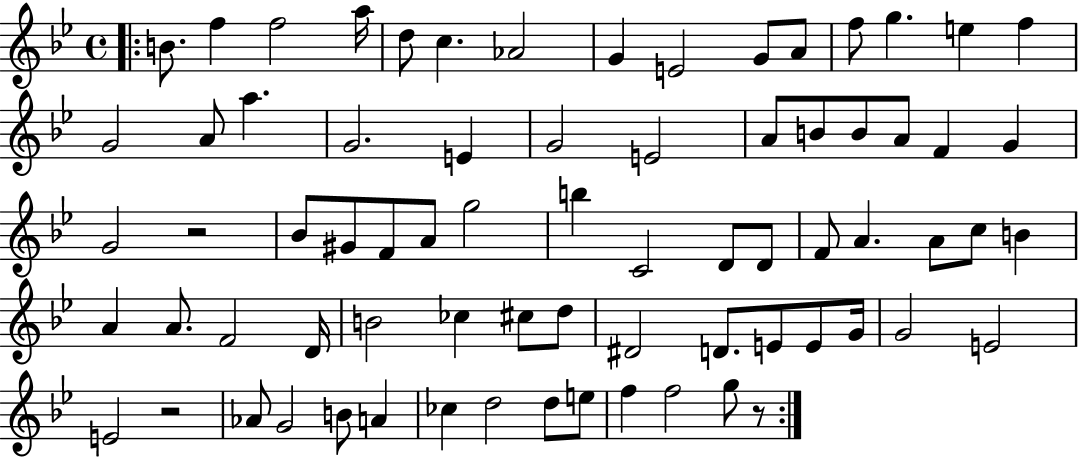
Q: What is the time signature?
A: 4/4